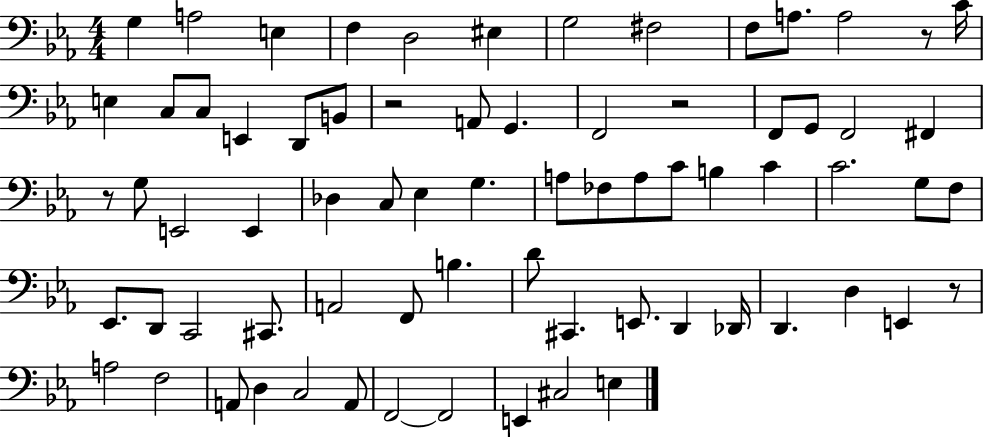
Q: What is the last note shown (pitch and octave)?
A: E3